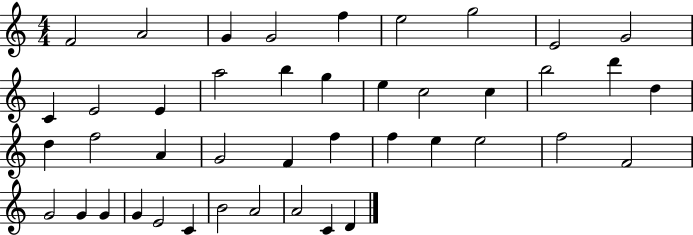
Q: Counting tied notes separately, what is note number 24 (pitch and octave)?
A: A4